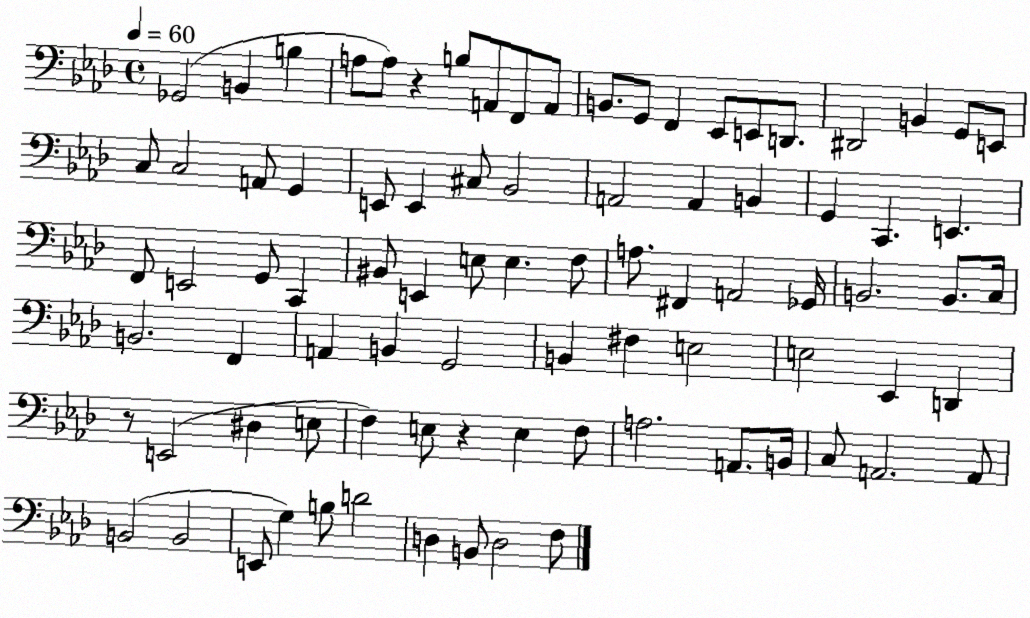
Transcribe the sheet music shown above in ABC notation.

X:1
T:
M:C
L:1/8
Q:1/4=60
K:Ab clef=bass
(_G,,4 =B,,2 =B,2 | =A, =A,) z2 =B, =A,, F,, =A,, | =B,,3/2 G,, F,,2 E,, =E,, =D,,3/2 | ^D,,4 =B,,2 G,, =E,, |
C, C,4 =A,, G,,2 | =E,, =E,,2 ^C, B,,4 | =A,,4 =A,,2 =B,,2 | G,,2 C,,3 =E,,3 |
F,, =E,,4 G,, C,,2 | ^B,, =E,,2 =E, =E,3 F, | =A,3/2 ^F,,2 =A,,4 _G,,/2 | =B,,6 =B,,3/2 C,/2 |
=B,,6 F,,2 | =A,,2 =B,,2 G,,4 | =B,,2 ^F,2 =E,4 | =E,4 _E,,2 =D,,2 |
z (=E,,4 ^D,2 =E, | F,2) =E, z2 =E,2 F, | =A,6 =A,,3/2 =B,,/2 | C, =A,,6 =A,, |
(=B,,4 =B,,4 | =E,, G,2) =B, =D4 | =D,2 =B,, =D,4 F, |]